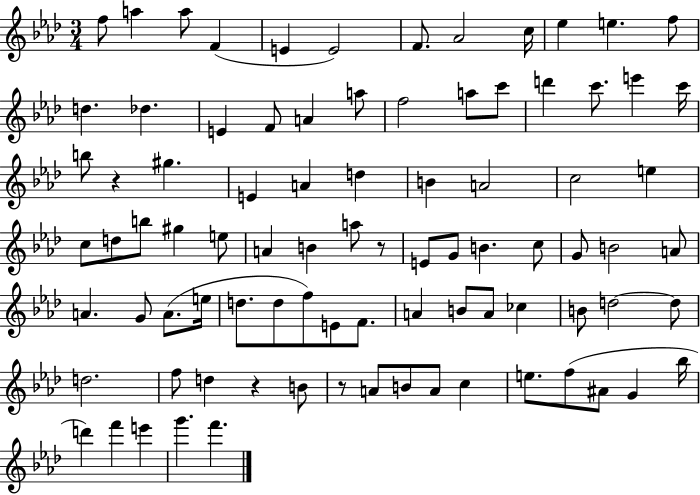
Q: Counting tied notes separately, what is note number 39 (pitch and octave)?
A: E5